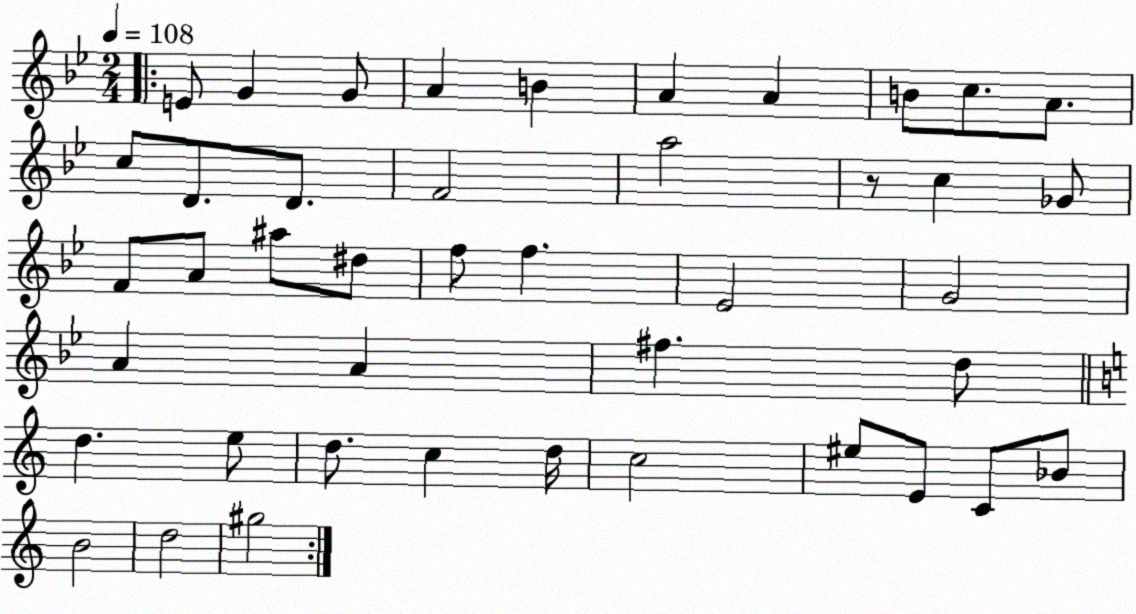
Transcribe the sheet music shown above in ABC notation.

X:1
T:
M:2/4
L:1/8
Q:1/4=108
K:Bb
|: =E G2 G | A2 =B2 | A2 A2 | =B c3/2 A3/2 |
c D3/2 D3/2 | F4 | a4 | z c2 _G |
F A ^a ^d | f f3 | E4 | G4 |
A2 A2 | ^f3 d ||
K:C
d3 e | d3/2 c2 d/2 | c4 | ^e =E C _B |
B4 | d4 | ^g4 :|